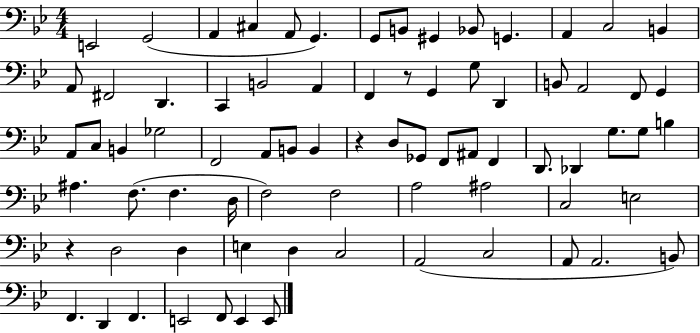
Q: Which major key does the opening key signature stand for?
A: Bb major